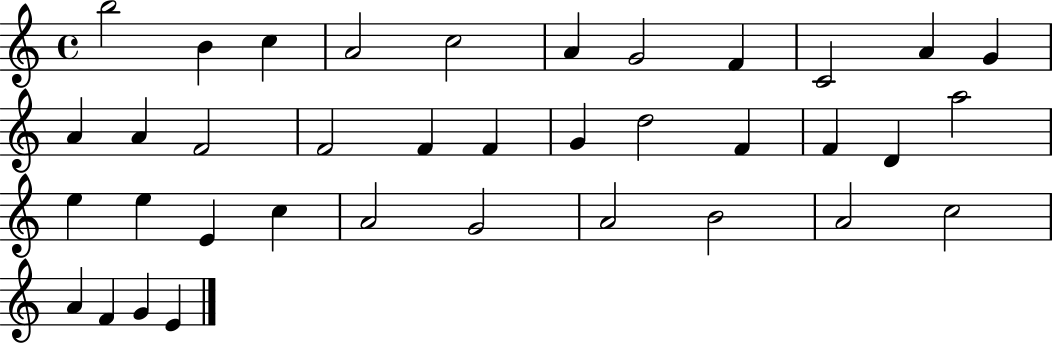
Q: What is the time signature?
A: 4/4